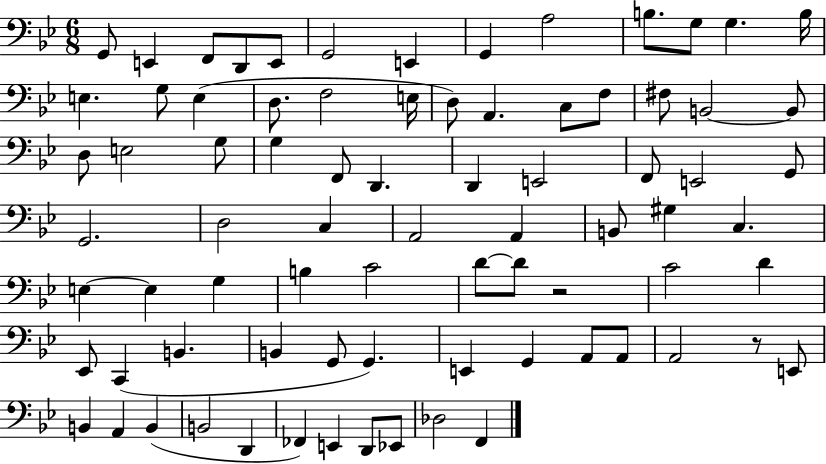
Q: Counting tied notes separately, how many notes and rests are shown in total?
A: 79